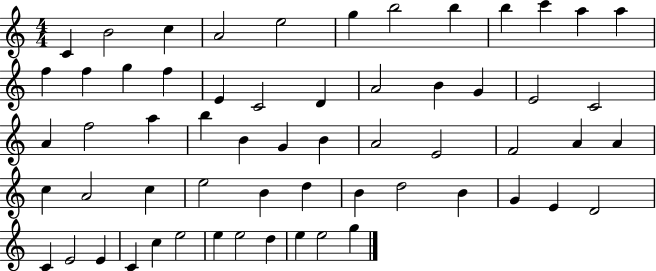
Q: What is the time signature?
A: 4/4